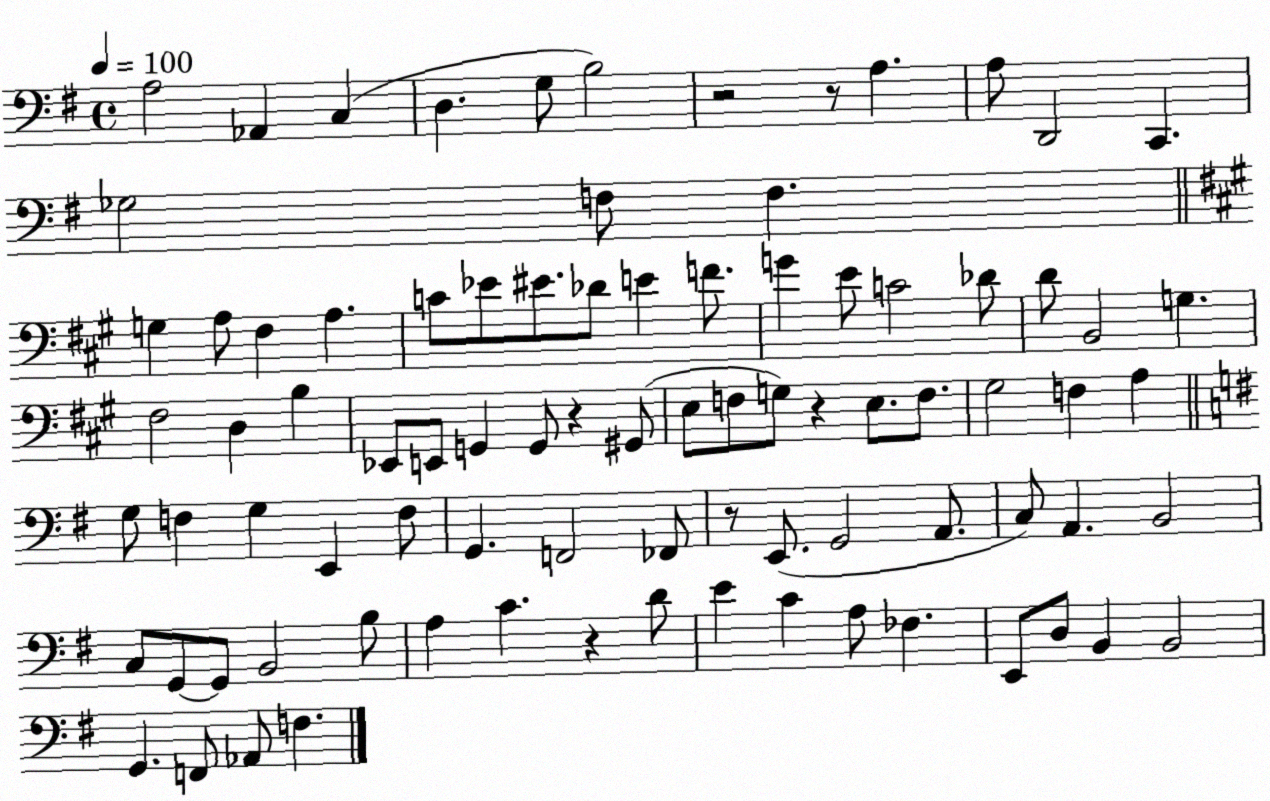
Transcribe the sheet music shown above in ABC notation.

X:1
T:
M:C
L:1/8
Q:1/4=100
K:G clef=bass
A,4 _A,,2 (C,2 | D,3 G, B,4) | z4 z A,3 | A, D,,4 C,,3 |
_G,4 =F, =F,3 ||
K:A clef=bass
=G,2 A, F,2 A,3 | =C _E ^E3/2 _D =E2 =F3/2 | =G2 E =C4 _D | D B,,4 =G,3 |
F,4 D,2 B,2 | _E,, =E,, =G,,2 =G,, z2 (^G,, | E, =F, =G,) z2 E,3/2 =F,3/2 | G,4 =F,2 A,2 ||
K:G clef=bass
G, =F,2 G,2 E,,2 =F, | G,,3 =F,,4 _F,, | z (E,,3/2 G,,4 A,,3/2 | C,) A,,3 B,,4 |
C, G,,- G,, B,,4 B, | A,2 C3 z2 D | E2 C2 A, _F,3 | E,, D, B,,2 B,,4 |
G,,3 =F,, _A,, =F,3 |]